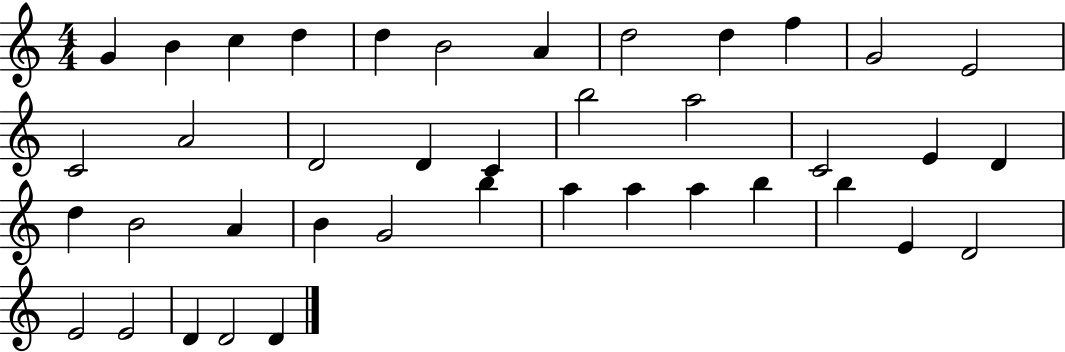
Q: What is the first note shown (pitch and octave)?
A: G4